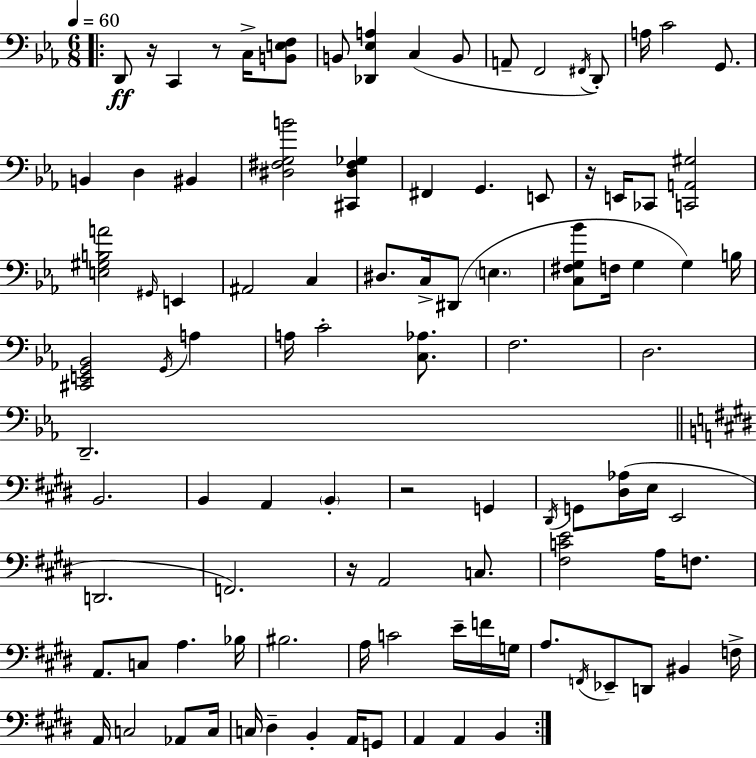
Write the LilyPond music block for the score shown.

{
  \clef bass
  \numericTimeSignature
  \time 6/8
  \key c \minor
  \tempo 4 = 60
  \repeat volta 2 { \bar ".|:" d,8\ff r16 c,4 r8 c16-> <b, e f>8 | b,8 <des, ees a>4 c4( b,8 | a,8-- f,2 \acciaccatura { fis,16 } d,8-.) | a16 c'2 g,8. | \break b,4 d4 bis,4 | <dis fis g b'>2 <cis, dis fis ges>4 | fis,4 g,4. e,8 | r16 e,16 ces,8 <c, a, gis>2 | \break <e gis b a'>2 \grace { gis,16 } e,4 | ais,2 c4 | dis8. c16-> dis,8( \parenthesize e4. | <c fis g bes'>8 f16 g4 g4) b16 | \break <cis, e, g, bes,>2 \acciaccatura { g,16 } a4 | a16 c'2-. <c aes>8. | f2. | d2. | \break d,2.-- | \bar "||" \break \key e \major b,2. | b,4 a,4 \parenthesize b,4-. | r2 g,4 | \acciaccatura { dis,16 } g,8 <dis aes>16( e16 e,2 | \break d,2. | f,2.) | r16 a,2 c8. | <fis c' e'>2 a16 f8. | \break a,8. c8 a4. bes16 | bis2. | a16 c'2 e'16-- f'16 g16 | a8. \acciaccatura { f,16 } ees,8-- d,8 bis,4 f16-> | \break a,16 c2 aes,8 c16 | c16 dis4-- b,4-. a,16 g,8 | a,4 a,4 b,4 | }
}